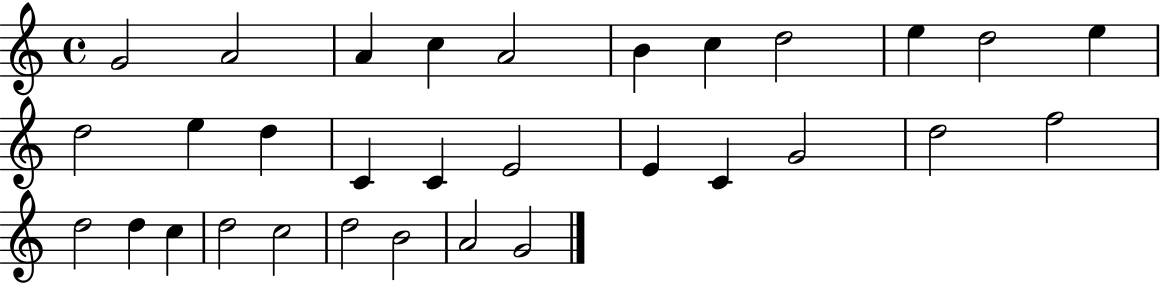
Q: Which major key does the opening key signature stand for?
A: C major